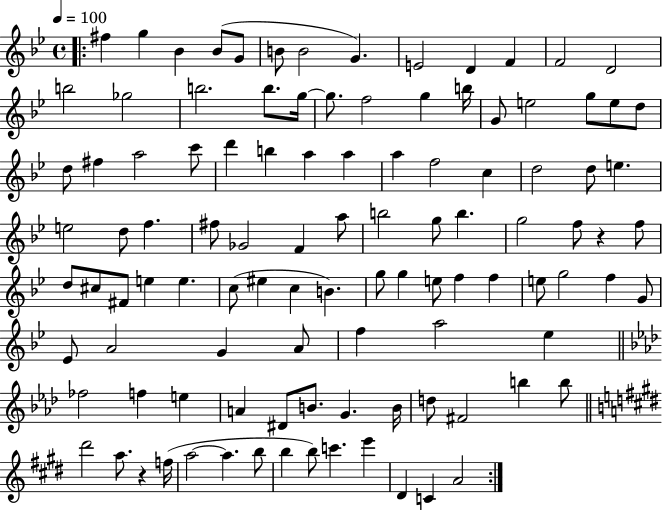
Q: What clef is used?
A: treble